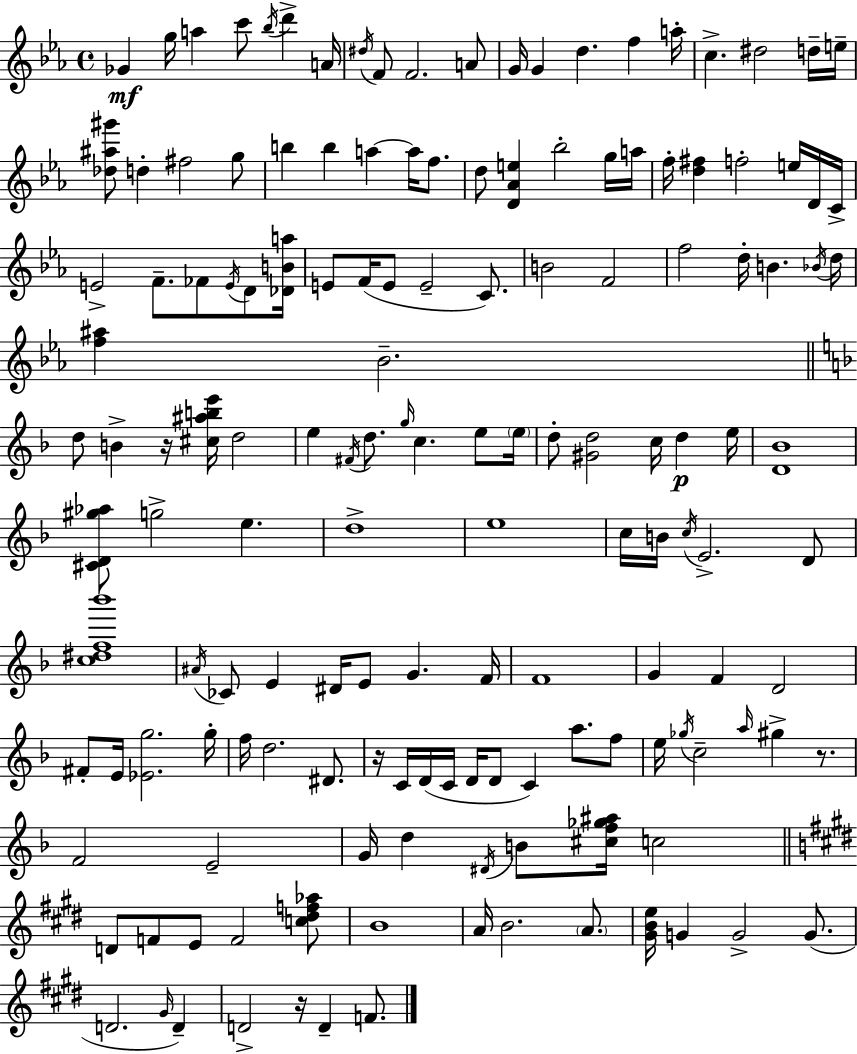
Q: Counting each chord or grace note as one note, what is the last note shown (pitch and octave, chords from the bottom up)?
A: F4